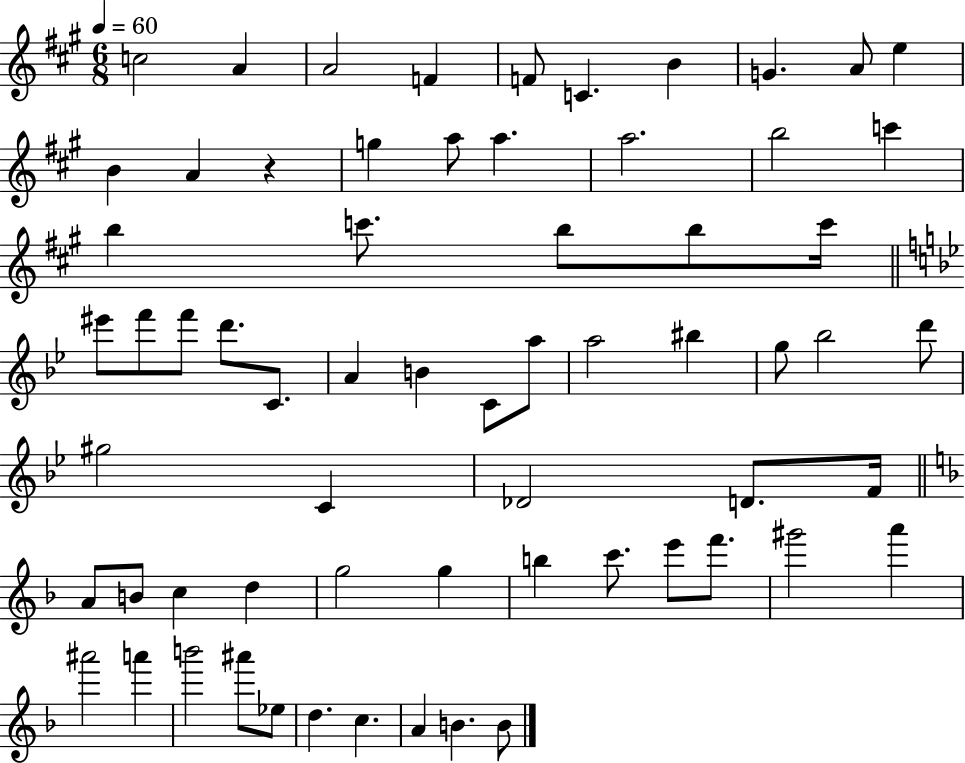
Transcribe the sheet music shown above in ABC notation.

X:1
T:
M:6/8
L:1/8
Q:1/4=60
K:A
=c4 A2 | A4 =F2 | =F =C3 B2 | =G3 A e2 |
B2 A2 z2 | =g2 a a3 | a6 | b4 =c'2 |
b2 =c'3/2 b b =c'/2 ||
K:Bb
^e' f' f' d'3/2 C3/2 | A2 =B2 C a | a4 ^b2 | g b4 d' |
^g4 C2 | _D4 =D3/2 F/2 ||
K:Dm
A =B c2 d2 | g4 g2 | =b2 c'3/2 e' f'3/2 | ^g'4 a'2 |
^a'4 =a'2 | =b'4 ^a' _e | d3 c3 | A2 =B3 =B |]